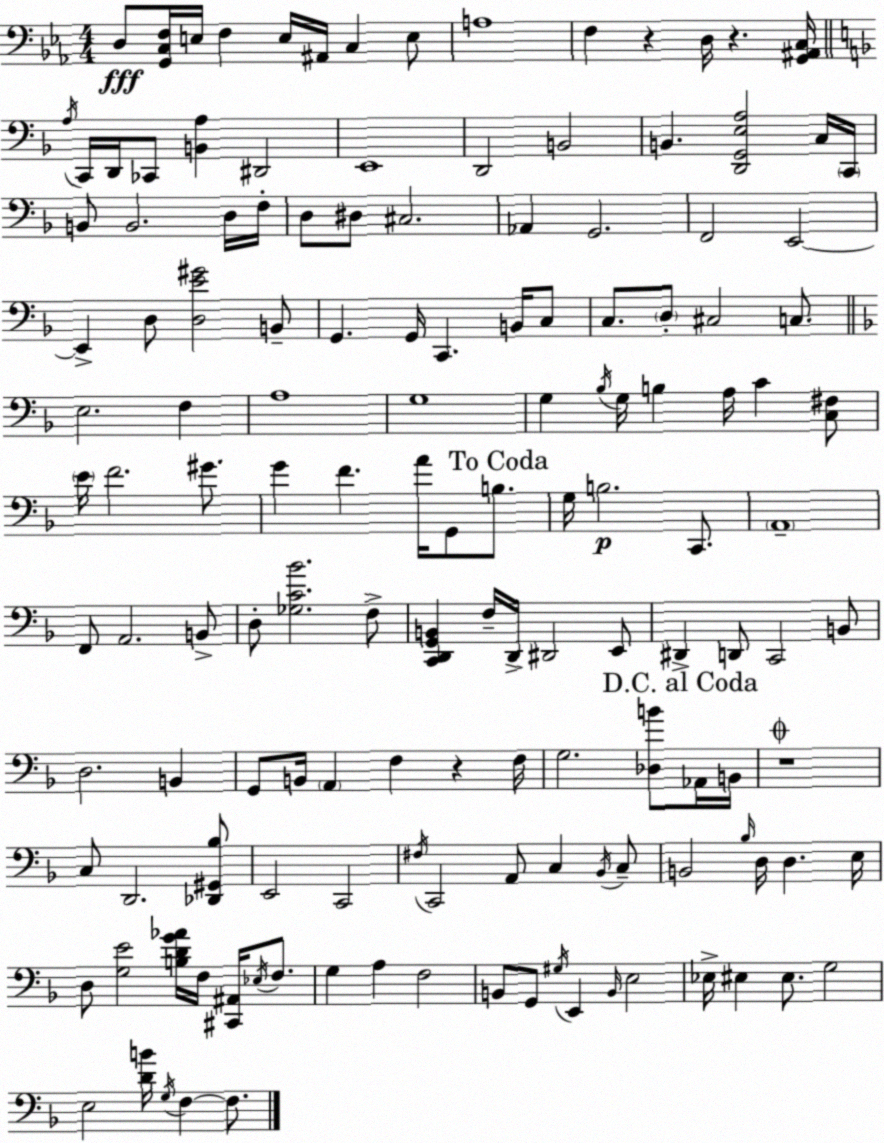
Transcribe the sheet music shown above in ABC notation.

X:1
T:
M:4/4
L:1/8
K:Cm clef=bass
!fff!D, [G,,C,F,]/2 =E,/2 F,2 =E,/2 ^A,,/2 C,2 =E, | =A,8 | F,2 z2 D,/2 z3 [G,,^A,,C,]/2 ||
K:F clef=bass
{/A,/2} C,,/2 D,,/2 _C,, [=B,,A,]2 ^D,,4 | E,,8 | D,,4 =B,,4 | =B,,3 [D,,G,,E,A,]4 C,/2 C,,/2 |
=B,, =B,,6 D,/2 .F,/2 | D, ^D, ^C,6 | _A,,2 G,,6 | F,,4 E,,4- |
!accent!E,,2 D, [D,E^G]4 !tenuto!=B,, | G,,3 G,,/2 C,,3 =B,,/2 C, | C,3/2 .D, ^C,4 =C,3/2 ||
K:F clef=bass
E,6 F,2 | A,8 | G,8 | G,2 {/B,/2} G,/2 =B,2 A,/2 C2 [C,^F,] |
E/2 F6 ^G3/2 | G2 F3 A/2 G,, =B,3/2 "^To Coda"| G,/2 !p!=B,6 C,,3/2 | !tenuto!A,,8 |
F,, A,,6 !accent!=B,, | .D, [_G,CB]6 !accent!F, | [C,,D,,G,,=B,,]2 !tenuto!F,/2 !accent!D,,/2 ^D,,4 E,, | !accent!^D,,2 =D,, C,,4 =B,, |
D,6 =B,,2 | G,, =B,,/2 A,,2 F,2 z2 F,/2 | G,6 [_D,=B] _A,,/2 =B,,/2 "^D.C. al Coda"| !coda!z8 |
C, D,,6 [_D,,^G,,B,] | E,,4 C,,4 | {/^F,/2} C,,4 A,, C,2 {/B,,/2} !tenuto!C, | =B,,4 {_B,/2} D,/2 D,3 E,/2 |
D, [G,E]4 [=B,DG_A]/2 F,/2 [^C,,^A,,]/2 {/_E,/2} F,3/2 | G,2 A,2 F,4 | =B,, G,, {/^G,/2} E,,2 {=B,,/2} E,4 | !accent!_E,/2 ^E,2 ^E,3/2 G,4 |
E,4 [D=B]/2 {/G,/2} F,2- F,3/2 |]